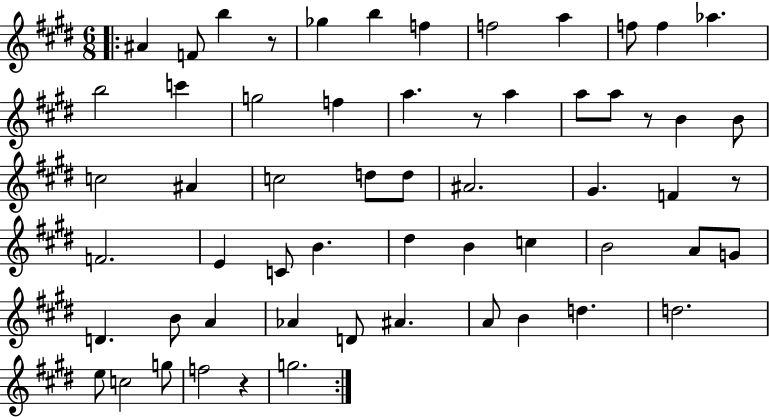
A#4/q F4/e B5/q R/e Gb5/q B5/q F5/q F5/h A5/q F5/e F5/q Ab5/q. B5/h C6/q G5/h F5/q A5/q. R/e A5/q A5/e A5/e R/e B4/q B4/e C5/h A#4/q C5/h D5/e D5/e A#4/h. G#4/q. F4/q R/e F4/h. E4/q C4/e B4/q. D#5/q B4/q C5/q B4/h A4/e G4/e D4/q. B4/e A4/q Ab4/q D4/e A#4/q. A4/e B4/q D5/q. D5/h. E5/e C5/h G5/e F5/h R/q G5/h.